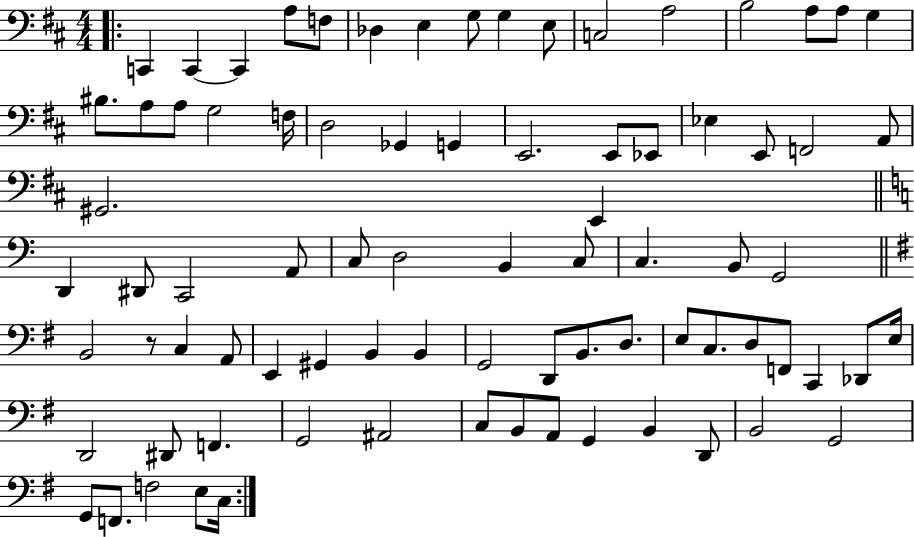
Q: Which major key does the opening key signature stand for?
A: D major